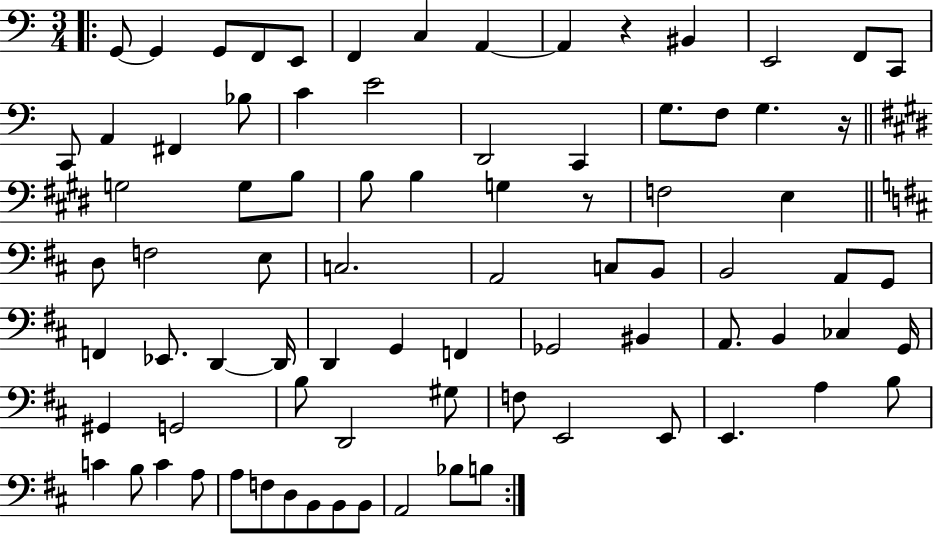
{
  \clef bass
  \numericTimeSignature
  \time 3/4
  \key c \major
  \repeat volta 2 { \bar ".|:" g,8~ g,4 g,8 f,8 e,8 | f,4 c4 a,4~ | a,4 r4 bis,4 | e,2 f,8 c,8 | \break c,8 a,4 fis,4 bes8 | c'4 e'2 | d,2 c,4 | g8. f8 g4. r16 | \break \bar "||" \break \key e \major g2 g8 b8 | b8 b4 g4 r8 | f2 e4 | \bar "||" \break \key d \major d8 f2 e8 | c2. | a,2 c8 b,8 | b,2 a,8 g,8 | \break f,4 ees,8. d,4~ d,16 | d,4 g,4 f,4 | ges,2 bis,4 | a,8. b,4 ces4 g,16 | \break gis,4 g,2 | b8 d,2 gis8 | f8 e,2 e,8 | e,4. a4 b8 | \break c'4 b8 c'4 a8 | a8 f8 d8 b,8 b,8 b,8 | a,2 bes8 b8 | }
}